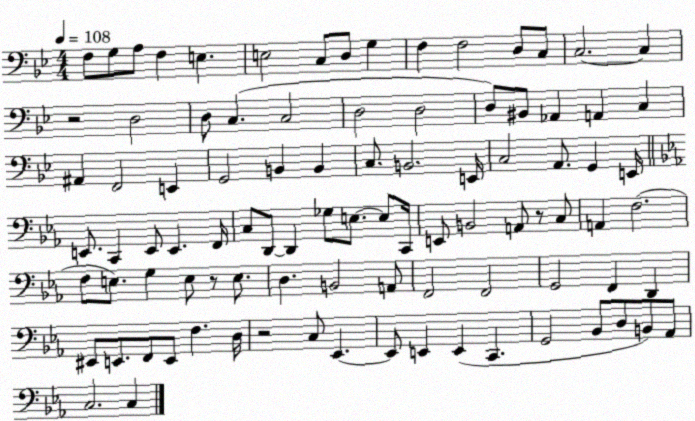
X:1
T:
M:4/4
L:1/8
Q:1/4=108
K:Bb clef=bass
F, G, A, F,2 =E,3 | =E,4 C, D, G,2 | F,2 F,4 D, C, | C,6- C,2 |
z4 D,4 | D, (C,3 C,4 | D,4 D,4 | D,) ^B,, _A,,2 =A,,2 C,2 |
^A,,2 F,,4 =E,,2 | G,,4 =B,,2 =B,,2 | C,3/2 =B,,6 =E,,/2 | C,4 A,,3/2 G,,2 =E,,/2 ||
K:Eb clef=bass
=E,,3/2 C,,2 =E,, =E,,3 F,,/2 | C, D,,- D,,2 _G, =E,3/2- =E, C,,/2 | =E,, =B,,4 =A,, z C, | =A,,2 (F,6 |
F, =E,3/2) G,2 =E, z =E,3/2 | D,3 =B,,4 =A,, | F,,4 F,,4 | G,,4 F,,2 D,,2 |
^E,, =E,,3/2 F,, =E,, F,3 D,/2 | z4 C, E,,3- | E,, =E,,2 (=E,,2 C,,3 | G,,4 B,, D, =B,,) A,, |
C,6 C,2 |]